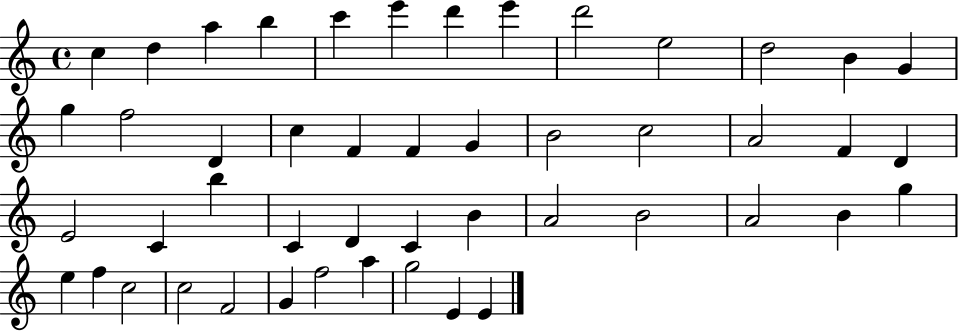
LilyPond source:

{
  \clef treble
  \time 4/4
  \defaultTimeSignature
  \key c \major
  c''4 d''4 a''4 b''4 | c'''4 e'''4 d'''4 e'''4 | d'''2 e''2 | d''2 b'4 g'4 | \break g''4 f''2 d'4 | c''4 f'4 f'4 g'4 | b'2 c''2 | a'2 f'4 d'4 | \break e'2 c'4 b''4 | c'4 d'4 c'4 b'4 | a'2 b'2 | a'2 b'4 g''4 | \break e''4 f''4 c''2 | c''2 f'2 | g'4 f''2 a''4 | g''2 e'4 e'4 | \break \bar "|."
}